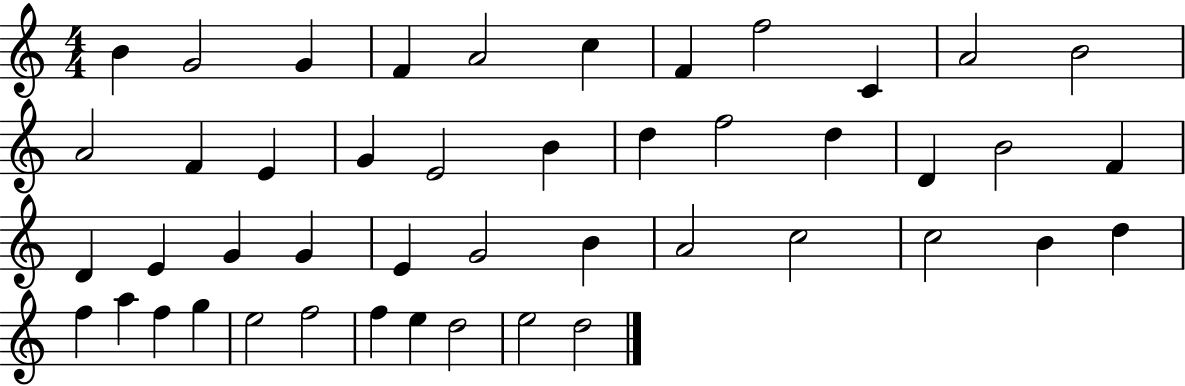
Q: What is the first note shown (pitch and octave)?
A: B4